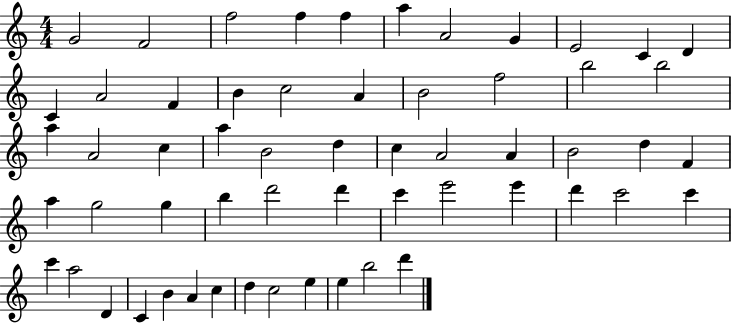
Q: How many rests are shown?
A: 0